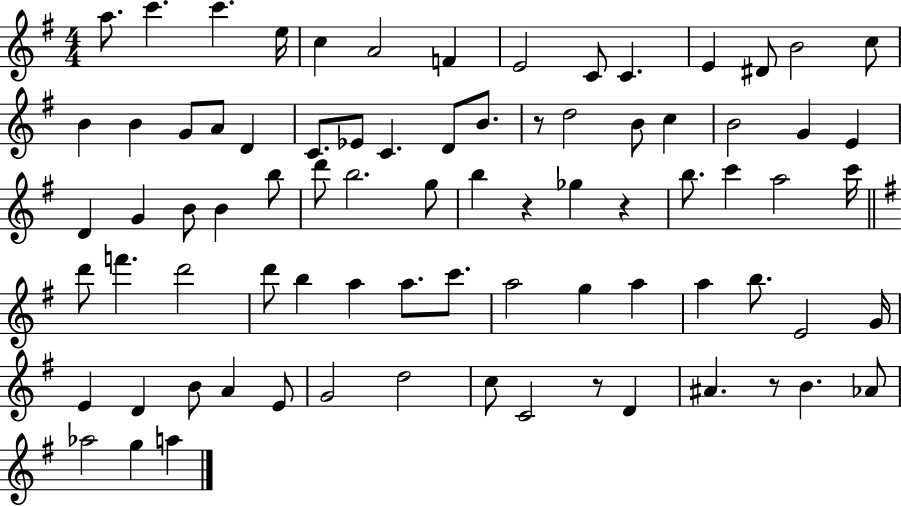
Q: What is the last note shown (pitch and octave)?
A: A5